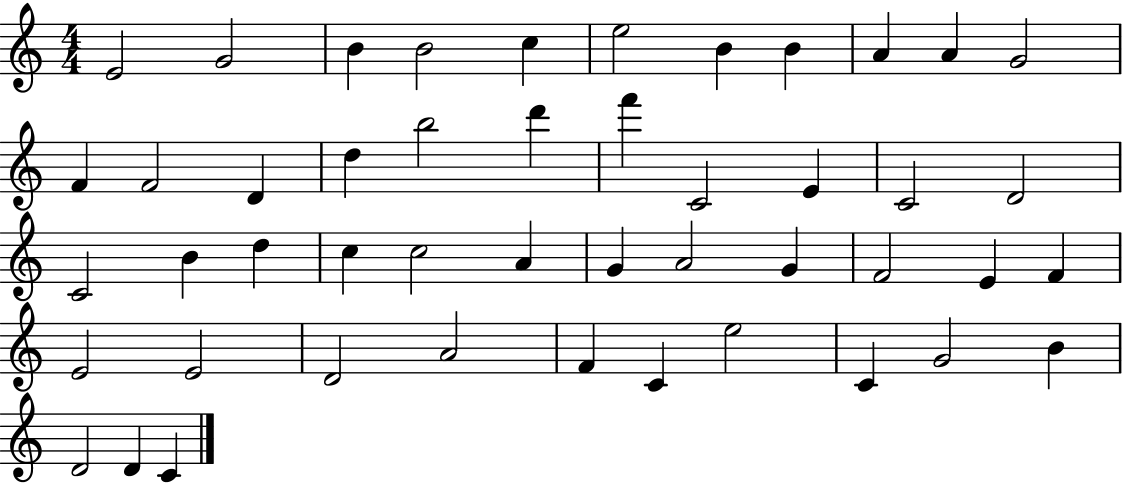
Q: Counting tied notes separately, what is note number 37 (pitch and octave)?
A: D4